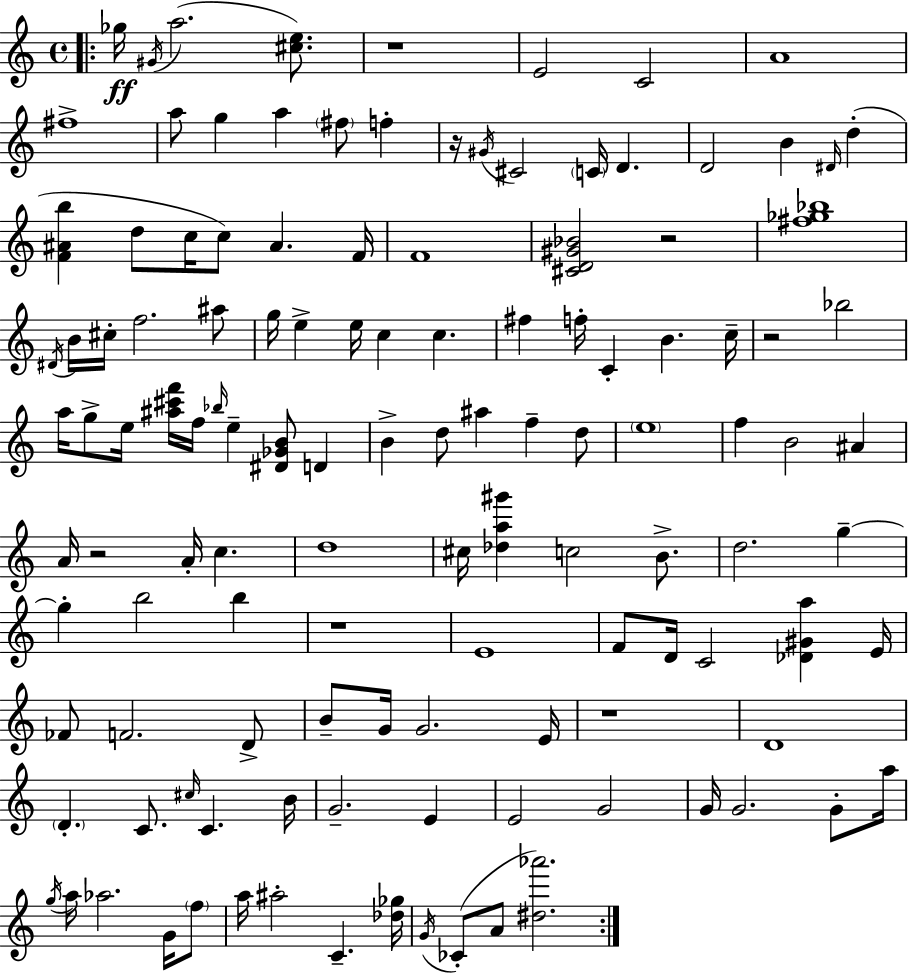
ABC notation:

X:1
T:
M:C
L:1/8
K:C
|: !ff!_g/2 {/^G/2} (a6 [^ce]3/2) | z8 | E4 C4 | A8 |
!accent!^f8 | a g2 a2 ^f .=f2 | z/2 {/^G/2} ^C4 =C/2 D3 | D4 B2 {^D/2} (.=d2 |
[F^Ab]2 d c/2 c) ^A3 F/2 | F8 | [^CD^G_B]4 z4 | [^f_g_b]8 |
{/^D/2} B/2 .^c/2 f6 ^a | g/2 !accent!e2 e/2 c2 c3 | ^f2 .=f/2 .C2 B3 !tenuto!c/2 | z4 _b4 |
a/2 !accent!g e/2 [^a^c'f']/2 f/2 {_b/2} !tenuto!e2 [^D_G=B] =D2 | !accent!B2 d ^a2 !tenuto!f2 d | e8 | f2 B4 ^A2 |
A/2 z4 .A/2 c3 | d8 | ^c/2 [_da^g']2 =c4 !accent!B3/2 | d6 !tenuto!g2- |
.g2 b4 b2 | z8 | E8 | F D/2 C4 [_D^Ga]2 E/2 |
_F =F6 !accent!D | !tenuto!B G/2 G6 E/2 | z8 | D8 |
.D3 C3/2 {^c/2} =C3 B/2 | !tenuto!G6 E2 | E4 G4 | G/2 G6 .G a/2 |
{/g/2} a/2 _a6 G/2 f | a/2 .^a4 !tenuto!C3 [_d_g]/2 | {/G/2} (._C A [^d_a']6) :|